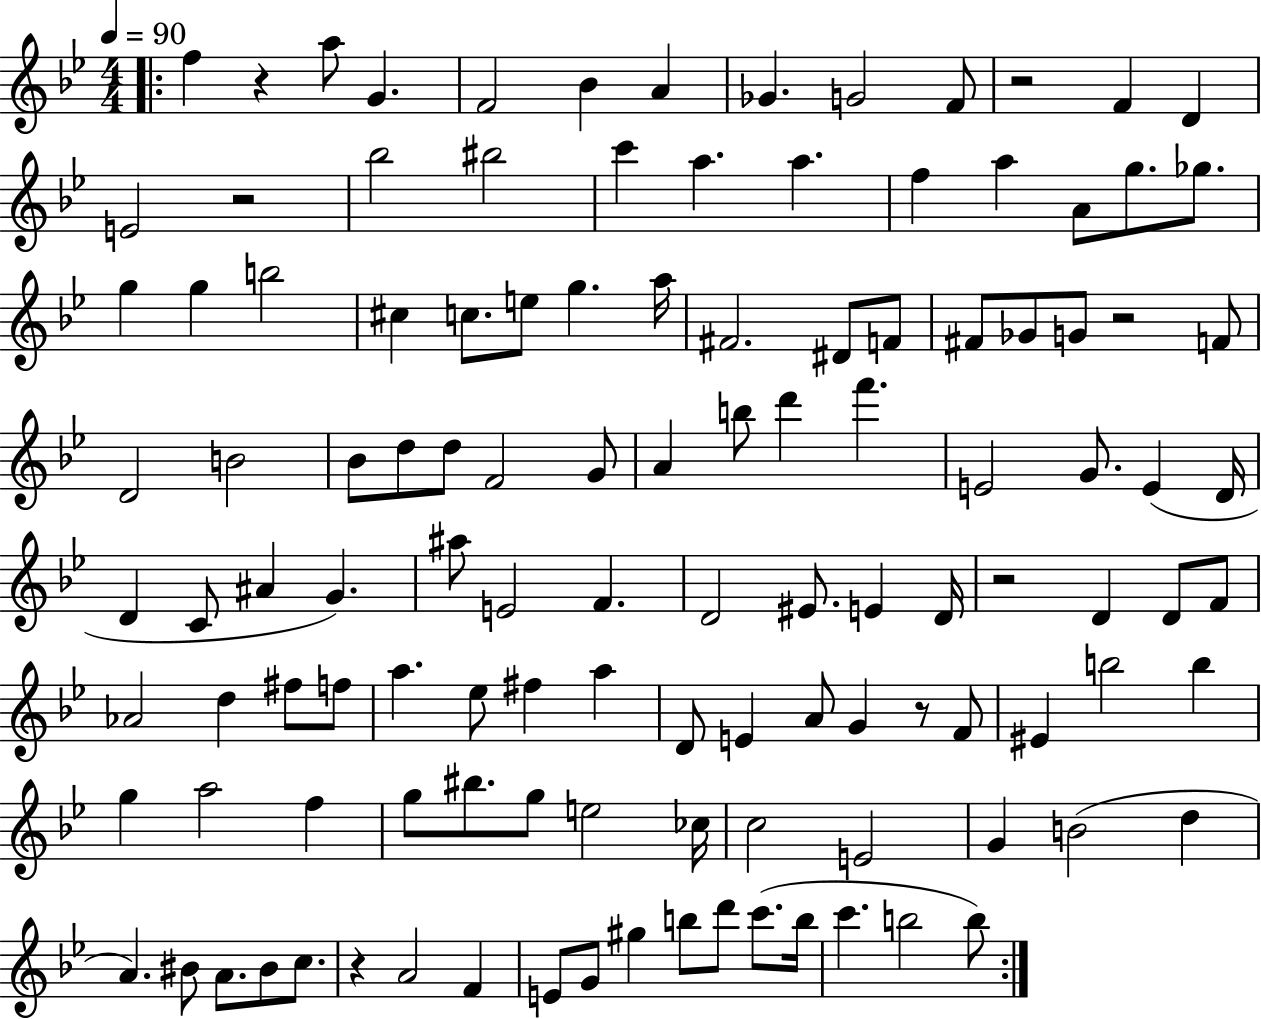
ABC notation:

X:1
T:
M:4/4
L:1/8
Q:1/4=90
K:Bb
|: f2 z2 a G3 | F4 B2 A2 | _G3 =G4 F | z4 F2 D2 |
=E4 z4 | b4 ^b4 | c'2 a3 a3 | f2 a2 A g3/2 _g3/2 |
g2 g2 =b4 | ^c2 =c3/2 =e g3 a/2 | ^F6 ^D =F | ^F _G =G z4 =F |
D4 =B4 | B d d F4 G | A2 =b d'2 f'3 | =E4 G3/2 (=E2 D/2 |
D2 C ^A2 G3) | ^a =E4 F3 | D4 ^E3/2 =E2 D/2 | z4 D2 D F |
_A4 d2 ^f =f | a3 e ^f2 a2 | D =E2 A G2 z F | ^E2 =b4 =b2 |
g2 a4 f2 | g ^b3/2 g =e4 _c/2 | c4 =E4 | G2 (=B4 d2 |
A3) ^B A3/2 ^B c3/2 | z2 A4 F2 | =E G ^g2 =b d' (c'3/2 =b/2 | c'3 =b4 =b) :|